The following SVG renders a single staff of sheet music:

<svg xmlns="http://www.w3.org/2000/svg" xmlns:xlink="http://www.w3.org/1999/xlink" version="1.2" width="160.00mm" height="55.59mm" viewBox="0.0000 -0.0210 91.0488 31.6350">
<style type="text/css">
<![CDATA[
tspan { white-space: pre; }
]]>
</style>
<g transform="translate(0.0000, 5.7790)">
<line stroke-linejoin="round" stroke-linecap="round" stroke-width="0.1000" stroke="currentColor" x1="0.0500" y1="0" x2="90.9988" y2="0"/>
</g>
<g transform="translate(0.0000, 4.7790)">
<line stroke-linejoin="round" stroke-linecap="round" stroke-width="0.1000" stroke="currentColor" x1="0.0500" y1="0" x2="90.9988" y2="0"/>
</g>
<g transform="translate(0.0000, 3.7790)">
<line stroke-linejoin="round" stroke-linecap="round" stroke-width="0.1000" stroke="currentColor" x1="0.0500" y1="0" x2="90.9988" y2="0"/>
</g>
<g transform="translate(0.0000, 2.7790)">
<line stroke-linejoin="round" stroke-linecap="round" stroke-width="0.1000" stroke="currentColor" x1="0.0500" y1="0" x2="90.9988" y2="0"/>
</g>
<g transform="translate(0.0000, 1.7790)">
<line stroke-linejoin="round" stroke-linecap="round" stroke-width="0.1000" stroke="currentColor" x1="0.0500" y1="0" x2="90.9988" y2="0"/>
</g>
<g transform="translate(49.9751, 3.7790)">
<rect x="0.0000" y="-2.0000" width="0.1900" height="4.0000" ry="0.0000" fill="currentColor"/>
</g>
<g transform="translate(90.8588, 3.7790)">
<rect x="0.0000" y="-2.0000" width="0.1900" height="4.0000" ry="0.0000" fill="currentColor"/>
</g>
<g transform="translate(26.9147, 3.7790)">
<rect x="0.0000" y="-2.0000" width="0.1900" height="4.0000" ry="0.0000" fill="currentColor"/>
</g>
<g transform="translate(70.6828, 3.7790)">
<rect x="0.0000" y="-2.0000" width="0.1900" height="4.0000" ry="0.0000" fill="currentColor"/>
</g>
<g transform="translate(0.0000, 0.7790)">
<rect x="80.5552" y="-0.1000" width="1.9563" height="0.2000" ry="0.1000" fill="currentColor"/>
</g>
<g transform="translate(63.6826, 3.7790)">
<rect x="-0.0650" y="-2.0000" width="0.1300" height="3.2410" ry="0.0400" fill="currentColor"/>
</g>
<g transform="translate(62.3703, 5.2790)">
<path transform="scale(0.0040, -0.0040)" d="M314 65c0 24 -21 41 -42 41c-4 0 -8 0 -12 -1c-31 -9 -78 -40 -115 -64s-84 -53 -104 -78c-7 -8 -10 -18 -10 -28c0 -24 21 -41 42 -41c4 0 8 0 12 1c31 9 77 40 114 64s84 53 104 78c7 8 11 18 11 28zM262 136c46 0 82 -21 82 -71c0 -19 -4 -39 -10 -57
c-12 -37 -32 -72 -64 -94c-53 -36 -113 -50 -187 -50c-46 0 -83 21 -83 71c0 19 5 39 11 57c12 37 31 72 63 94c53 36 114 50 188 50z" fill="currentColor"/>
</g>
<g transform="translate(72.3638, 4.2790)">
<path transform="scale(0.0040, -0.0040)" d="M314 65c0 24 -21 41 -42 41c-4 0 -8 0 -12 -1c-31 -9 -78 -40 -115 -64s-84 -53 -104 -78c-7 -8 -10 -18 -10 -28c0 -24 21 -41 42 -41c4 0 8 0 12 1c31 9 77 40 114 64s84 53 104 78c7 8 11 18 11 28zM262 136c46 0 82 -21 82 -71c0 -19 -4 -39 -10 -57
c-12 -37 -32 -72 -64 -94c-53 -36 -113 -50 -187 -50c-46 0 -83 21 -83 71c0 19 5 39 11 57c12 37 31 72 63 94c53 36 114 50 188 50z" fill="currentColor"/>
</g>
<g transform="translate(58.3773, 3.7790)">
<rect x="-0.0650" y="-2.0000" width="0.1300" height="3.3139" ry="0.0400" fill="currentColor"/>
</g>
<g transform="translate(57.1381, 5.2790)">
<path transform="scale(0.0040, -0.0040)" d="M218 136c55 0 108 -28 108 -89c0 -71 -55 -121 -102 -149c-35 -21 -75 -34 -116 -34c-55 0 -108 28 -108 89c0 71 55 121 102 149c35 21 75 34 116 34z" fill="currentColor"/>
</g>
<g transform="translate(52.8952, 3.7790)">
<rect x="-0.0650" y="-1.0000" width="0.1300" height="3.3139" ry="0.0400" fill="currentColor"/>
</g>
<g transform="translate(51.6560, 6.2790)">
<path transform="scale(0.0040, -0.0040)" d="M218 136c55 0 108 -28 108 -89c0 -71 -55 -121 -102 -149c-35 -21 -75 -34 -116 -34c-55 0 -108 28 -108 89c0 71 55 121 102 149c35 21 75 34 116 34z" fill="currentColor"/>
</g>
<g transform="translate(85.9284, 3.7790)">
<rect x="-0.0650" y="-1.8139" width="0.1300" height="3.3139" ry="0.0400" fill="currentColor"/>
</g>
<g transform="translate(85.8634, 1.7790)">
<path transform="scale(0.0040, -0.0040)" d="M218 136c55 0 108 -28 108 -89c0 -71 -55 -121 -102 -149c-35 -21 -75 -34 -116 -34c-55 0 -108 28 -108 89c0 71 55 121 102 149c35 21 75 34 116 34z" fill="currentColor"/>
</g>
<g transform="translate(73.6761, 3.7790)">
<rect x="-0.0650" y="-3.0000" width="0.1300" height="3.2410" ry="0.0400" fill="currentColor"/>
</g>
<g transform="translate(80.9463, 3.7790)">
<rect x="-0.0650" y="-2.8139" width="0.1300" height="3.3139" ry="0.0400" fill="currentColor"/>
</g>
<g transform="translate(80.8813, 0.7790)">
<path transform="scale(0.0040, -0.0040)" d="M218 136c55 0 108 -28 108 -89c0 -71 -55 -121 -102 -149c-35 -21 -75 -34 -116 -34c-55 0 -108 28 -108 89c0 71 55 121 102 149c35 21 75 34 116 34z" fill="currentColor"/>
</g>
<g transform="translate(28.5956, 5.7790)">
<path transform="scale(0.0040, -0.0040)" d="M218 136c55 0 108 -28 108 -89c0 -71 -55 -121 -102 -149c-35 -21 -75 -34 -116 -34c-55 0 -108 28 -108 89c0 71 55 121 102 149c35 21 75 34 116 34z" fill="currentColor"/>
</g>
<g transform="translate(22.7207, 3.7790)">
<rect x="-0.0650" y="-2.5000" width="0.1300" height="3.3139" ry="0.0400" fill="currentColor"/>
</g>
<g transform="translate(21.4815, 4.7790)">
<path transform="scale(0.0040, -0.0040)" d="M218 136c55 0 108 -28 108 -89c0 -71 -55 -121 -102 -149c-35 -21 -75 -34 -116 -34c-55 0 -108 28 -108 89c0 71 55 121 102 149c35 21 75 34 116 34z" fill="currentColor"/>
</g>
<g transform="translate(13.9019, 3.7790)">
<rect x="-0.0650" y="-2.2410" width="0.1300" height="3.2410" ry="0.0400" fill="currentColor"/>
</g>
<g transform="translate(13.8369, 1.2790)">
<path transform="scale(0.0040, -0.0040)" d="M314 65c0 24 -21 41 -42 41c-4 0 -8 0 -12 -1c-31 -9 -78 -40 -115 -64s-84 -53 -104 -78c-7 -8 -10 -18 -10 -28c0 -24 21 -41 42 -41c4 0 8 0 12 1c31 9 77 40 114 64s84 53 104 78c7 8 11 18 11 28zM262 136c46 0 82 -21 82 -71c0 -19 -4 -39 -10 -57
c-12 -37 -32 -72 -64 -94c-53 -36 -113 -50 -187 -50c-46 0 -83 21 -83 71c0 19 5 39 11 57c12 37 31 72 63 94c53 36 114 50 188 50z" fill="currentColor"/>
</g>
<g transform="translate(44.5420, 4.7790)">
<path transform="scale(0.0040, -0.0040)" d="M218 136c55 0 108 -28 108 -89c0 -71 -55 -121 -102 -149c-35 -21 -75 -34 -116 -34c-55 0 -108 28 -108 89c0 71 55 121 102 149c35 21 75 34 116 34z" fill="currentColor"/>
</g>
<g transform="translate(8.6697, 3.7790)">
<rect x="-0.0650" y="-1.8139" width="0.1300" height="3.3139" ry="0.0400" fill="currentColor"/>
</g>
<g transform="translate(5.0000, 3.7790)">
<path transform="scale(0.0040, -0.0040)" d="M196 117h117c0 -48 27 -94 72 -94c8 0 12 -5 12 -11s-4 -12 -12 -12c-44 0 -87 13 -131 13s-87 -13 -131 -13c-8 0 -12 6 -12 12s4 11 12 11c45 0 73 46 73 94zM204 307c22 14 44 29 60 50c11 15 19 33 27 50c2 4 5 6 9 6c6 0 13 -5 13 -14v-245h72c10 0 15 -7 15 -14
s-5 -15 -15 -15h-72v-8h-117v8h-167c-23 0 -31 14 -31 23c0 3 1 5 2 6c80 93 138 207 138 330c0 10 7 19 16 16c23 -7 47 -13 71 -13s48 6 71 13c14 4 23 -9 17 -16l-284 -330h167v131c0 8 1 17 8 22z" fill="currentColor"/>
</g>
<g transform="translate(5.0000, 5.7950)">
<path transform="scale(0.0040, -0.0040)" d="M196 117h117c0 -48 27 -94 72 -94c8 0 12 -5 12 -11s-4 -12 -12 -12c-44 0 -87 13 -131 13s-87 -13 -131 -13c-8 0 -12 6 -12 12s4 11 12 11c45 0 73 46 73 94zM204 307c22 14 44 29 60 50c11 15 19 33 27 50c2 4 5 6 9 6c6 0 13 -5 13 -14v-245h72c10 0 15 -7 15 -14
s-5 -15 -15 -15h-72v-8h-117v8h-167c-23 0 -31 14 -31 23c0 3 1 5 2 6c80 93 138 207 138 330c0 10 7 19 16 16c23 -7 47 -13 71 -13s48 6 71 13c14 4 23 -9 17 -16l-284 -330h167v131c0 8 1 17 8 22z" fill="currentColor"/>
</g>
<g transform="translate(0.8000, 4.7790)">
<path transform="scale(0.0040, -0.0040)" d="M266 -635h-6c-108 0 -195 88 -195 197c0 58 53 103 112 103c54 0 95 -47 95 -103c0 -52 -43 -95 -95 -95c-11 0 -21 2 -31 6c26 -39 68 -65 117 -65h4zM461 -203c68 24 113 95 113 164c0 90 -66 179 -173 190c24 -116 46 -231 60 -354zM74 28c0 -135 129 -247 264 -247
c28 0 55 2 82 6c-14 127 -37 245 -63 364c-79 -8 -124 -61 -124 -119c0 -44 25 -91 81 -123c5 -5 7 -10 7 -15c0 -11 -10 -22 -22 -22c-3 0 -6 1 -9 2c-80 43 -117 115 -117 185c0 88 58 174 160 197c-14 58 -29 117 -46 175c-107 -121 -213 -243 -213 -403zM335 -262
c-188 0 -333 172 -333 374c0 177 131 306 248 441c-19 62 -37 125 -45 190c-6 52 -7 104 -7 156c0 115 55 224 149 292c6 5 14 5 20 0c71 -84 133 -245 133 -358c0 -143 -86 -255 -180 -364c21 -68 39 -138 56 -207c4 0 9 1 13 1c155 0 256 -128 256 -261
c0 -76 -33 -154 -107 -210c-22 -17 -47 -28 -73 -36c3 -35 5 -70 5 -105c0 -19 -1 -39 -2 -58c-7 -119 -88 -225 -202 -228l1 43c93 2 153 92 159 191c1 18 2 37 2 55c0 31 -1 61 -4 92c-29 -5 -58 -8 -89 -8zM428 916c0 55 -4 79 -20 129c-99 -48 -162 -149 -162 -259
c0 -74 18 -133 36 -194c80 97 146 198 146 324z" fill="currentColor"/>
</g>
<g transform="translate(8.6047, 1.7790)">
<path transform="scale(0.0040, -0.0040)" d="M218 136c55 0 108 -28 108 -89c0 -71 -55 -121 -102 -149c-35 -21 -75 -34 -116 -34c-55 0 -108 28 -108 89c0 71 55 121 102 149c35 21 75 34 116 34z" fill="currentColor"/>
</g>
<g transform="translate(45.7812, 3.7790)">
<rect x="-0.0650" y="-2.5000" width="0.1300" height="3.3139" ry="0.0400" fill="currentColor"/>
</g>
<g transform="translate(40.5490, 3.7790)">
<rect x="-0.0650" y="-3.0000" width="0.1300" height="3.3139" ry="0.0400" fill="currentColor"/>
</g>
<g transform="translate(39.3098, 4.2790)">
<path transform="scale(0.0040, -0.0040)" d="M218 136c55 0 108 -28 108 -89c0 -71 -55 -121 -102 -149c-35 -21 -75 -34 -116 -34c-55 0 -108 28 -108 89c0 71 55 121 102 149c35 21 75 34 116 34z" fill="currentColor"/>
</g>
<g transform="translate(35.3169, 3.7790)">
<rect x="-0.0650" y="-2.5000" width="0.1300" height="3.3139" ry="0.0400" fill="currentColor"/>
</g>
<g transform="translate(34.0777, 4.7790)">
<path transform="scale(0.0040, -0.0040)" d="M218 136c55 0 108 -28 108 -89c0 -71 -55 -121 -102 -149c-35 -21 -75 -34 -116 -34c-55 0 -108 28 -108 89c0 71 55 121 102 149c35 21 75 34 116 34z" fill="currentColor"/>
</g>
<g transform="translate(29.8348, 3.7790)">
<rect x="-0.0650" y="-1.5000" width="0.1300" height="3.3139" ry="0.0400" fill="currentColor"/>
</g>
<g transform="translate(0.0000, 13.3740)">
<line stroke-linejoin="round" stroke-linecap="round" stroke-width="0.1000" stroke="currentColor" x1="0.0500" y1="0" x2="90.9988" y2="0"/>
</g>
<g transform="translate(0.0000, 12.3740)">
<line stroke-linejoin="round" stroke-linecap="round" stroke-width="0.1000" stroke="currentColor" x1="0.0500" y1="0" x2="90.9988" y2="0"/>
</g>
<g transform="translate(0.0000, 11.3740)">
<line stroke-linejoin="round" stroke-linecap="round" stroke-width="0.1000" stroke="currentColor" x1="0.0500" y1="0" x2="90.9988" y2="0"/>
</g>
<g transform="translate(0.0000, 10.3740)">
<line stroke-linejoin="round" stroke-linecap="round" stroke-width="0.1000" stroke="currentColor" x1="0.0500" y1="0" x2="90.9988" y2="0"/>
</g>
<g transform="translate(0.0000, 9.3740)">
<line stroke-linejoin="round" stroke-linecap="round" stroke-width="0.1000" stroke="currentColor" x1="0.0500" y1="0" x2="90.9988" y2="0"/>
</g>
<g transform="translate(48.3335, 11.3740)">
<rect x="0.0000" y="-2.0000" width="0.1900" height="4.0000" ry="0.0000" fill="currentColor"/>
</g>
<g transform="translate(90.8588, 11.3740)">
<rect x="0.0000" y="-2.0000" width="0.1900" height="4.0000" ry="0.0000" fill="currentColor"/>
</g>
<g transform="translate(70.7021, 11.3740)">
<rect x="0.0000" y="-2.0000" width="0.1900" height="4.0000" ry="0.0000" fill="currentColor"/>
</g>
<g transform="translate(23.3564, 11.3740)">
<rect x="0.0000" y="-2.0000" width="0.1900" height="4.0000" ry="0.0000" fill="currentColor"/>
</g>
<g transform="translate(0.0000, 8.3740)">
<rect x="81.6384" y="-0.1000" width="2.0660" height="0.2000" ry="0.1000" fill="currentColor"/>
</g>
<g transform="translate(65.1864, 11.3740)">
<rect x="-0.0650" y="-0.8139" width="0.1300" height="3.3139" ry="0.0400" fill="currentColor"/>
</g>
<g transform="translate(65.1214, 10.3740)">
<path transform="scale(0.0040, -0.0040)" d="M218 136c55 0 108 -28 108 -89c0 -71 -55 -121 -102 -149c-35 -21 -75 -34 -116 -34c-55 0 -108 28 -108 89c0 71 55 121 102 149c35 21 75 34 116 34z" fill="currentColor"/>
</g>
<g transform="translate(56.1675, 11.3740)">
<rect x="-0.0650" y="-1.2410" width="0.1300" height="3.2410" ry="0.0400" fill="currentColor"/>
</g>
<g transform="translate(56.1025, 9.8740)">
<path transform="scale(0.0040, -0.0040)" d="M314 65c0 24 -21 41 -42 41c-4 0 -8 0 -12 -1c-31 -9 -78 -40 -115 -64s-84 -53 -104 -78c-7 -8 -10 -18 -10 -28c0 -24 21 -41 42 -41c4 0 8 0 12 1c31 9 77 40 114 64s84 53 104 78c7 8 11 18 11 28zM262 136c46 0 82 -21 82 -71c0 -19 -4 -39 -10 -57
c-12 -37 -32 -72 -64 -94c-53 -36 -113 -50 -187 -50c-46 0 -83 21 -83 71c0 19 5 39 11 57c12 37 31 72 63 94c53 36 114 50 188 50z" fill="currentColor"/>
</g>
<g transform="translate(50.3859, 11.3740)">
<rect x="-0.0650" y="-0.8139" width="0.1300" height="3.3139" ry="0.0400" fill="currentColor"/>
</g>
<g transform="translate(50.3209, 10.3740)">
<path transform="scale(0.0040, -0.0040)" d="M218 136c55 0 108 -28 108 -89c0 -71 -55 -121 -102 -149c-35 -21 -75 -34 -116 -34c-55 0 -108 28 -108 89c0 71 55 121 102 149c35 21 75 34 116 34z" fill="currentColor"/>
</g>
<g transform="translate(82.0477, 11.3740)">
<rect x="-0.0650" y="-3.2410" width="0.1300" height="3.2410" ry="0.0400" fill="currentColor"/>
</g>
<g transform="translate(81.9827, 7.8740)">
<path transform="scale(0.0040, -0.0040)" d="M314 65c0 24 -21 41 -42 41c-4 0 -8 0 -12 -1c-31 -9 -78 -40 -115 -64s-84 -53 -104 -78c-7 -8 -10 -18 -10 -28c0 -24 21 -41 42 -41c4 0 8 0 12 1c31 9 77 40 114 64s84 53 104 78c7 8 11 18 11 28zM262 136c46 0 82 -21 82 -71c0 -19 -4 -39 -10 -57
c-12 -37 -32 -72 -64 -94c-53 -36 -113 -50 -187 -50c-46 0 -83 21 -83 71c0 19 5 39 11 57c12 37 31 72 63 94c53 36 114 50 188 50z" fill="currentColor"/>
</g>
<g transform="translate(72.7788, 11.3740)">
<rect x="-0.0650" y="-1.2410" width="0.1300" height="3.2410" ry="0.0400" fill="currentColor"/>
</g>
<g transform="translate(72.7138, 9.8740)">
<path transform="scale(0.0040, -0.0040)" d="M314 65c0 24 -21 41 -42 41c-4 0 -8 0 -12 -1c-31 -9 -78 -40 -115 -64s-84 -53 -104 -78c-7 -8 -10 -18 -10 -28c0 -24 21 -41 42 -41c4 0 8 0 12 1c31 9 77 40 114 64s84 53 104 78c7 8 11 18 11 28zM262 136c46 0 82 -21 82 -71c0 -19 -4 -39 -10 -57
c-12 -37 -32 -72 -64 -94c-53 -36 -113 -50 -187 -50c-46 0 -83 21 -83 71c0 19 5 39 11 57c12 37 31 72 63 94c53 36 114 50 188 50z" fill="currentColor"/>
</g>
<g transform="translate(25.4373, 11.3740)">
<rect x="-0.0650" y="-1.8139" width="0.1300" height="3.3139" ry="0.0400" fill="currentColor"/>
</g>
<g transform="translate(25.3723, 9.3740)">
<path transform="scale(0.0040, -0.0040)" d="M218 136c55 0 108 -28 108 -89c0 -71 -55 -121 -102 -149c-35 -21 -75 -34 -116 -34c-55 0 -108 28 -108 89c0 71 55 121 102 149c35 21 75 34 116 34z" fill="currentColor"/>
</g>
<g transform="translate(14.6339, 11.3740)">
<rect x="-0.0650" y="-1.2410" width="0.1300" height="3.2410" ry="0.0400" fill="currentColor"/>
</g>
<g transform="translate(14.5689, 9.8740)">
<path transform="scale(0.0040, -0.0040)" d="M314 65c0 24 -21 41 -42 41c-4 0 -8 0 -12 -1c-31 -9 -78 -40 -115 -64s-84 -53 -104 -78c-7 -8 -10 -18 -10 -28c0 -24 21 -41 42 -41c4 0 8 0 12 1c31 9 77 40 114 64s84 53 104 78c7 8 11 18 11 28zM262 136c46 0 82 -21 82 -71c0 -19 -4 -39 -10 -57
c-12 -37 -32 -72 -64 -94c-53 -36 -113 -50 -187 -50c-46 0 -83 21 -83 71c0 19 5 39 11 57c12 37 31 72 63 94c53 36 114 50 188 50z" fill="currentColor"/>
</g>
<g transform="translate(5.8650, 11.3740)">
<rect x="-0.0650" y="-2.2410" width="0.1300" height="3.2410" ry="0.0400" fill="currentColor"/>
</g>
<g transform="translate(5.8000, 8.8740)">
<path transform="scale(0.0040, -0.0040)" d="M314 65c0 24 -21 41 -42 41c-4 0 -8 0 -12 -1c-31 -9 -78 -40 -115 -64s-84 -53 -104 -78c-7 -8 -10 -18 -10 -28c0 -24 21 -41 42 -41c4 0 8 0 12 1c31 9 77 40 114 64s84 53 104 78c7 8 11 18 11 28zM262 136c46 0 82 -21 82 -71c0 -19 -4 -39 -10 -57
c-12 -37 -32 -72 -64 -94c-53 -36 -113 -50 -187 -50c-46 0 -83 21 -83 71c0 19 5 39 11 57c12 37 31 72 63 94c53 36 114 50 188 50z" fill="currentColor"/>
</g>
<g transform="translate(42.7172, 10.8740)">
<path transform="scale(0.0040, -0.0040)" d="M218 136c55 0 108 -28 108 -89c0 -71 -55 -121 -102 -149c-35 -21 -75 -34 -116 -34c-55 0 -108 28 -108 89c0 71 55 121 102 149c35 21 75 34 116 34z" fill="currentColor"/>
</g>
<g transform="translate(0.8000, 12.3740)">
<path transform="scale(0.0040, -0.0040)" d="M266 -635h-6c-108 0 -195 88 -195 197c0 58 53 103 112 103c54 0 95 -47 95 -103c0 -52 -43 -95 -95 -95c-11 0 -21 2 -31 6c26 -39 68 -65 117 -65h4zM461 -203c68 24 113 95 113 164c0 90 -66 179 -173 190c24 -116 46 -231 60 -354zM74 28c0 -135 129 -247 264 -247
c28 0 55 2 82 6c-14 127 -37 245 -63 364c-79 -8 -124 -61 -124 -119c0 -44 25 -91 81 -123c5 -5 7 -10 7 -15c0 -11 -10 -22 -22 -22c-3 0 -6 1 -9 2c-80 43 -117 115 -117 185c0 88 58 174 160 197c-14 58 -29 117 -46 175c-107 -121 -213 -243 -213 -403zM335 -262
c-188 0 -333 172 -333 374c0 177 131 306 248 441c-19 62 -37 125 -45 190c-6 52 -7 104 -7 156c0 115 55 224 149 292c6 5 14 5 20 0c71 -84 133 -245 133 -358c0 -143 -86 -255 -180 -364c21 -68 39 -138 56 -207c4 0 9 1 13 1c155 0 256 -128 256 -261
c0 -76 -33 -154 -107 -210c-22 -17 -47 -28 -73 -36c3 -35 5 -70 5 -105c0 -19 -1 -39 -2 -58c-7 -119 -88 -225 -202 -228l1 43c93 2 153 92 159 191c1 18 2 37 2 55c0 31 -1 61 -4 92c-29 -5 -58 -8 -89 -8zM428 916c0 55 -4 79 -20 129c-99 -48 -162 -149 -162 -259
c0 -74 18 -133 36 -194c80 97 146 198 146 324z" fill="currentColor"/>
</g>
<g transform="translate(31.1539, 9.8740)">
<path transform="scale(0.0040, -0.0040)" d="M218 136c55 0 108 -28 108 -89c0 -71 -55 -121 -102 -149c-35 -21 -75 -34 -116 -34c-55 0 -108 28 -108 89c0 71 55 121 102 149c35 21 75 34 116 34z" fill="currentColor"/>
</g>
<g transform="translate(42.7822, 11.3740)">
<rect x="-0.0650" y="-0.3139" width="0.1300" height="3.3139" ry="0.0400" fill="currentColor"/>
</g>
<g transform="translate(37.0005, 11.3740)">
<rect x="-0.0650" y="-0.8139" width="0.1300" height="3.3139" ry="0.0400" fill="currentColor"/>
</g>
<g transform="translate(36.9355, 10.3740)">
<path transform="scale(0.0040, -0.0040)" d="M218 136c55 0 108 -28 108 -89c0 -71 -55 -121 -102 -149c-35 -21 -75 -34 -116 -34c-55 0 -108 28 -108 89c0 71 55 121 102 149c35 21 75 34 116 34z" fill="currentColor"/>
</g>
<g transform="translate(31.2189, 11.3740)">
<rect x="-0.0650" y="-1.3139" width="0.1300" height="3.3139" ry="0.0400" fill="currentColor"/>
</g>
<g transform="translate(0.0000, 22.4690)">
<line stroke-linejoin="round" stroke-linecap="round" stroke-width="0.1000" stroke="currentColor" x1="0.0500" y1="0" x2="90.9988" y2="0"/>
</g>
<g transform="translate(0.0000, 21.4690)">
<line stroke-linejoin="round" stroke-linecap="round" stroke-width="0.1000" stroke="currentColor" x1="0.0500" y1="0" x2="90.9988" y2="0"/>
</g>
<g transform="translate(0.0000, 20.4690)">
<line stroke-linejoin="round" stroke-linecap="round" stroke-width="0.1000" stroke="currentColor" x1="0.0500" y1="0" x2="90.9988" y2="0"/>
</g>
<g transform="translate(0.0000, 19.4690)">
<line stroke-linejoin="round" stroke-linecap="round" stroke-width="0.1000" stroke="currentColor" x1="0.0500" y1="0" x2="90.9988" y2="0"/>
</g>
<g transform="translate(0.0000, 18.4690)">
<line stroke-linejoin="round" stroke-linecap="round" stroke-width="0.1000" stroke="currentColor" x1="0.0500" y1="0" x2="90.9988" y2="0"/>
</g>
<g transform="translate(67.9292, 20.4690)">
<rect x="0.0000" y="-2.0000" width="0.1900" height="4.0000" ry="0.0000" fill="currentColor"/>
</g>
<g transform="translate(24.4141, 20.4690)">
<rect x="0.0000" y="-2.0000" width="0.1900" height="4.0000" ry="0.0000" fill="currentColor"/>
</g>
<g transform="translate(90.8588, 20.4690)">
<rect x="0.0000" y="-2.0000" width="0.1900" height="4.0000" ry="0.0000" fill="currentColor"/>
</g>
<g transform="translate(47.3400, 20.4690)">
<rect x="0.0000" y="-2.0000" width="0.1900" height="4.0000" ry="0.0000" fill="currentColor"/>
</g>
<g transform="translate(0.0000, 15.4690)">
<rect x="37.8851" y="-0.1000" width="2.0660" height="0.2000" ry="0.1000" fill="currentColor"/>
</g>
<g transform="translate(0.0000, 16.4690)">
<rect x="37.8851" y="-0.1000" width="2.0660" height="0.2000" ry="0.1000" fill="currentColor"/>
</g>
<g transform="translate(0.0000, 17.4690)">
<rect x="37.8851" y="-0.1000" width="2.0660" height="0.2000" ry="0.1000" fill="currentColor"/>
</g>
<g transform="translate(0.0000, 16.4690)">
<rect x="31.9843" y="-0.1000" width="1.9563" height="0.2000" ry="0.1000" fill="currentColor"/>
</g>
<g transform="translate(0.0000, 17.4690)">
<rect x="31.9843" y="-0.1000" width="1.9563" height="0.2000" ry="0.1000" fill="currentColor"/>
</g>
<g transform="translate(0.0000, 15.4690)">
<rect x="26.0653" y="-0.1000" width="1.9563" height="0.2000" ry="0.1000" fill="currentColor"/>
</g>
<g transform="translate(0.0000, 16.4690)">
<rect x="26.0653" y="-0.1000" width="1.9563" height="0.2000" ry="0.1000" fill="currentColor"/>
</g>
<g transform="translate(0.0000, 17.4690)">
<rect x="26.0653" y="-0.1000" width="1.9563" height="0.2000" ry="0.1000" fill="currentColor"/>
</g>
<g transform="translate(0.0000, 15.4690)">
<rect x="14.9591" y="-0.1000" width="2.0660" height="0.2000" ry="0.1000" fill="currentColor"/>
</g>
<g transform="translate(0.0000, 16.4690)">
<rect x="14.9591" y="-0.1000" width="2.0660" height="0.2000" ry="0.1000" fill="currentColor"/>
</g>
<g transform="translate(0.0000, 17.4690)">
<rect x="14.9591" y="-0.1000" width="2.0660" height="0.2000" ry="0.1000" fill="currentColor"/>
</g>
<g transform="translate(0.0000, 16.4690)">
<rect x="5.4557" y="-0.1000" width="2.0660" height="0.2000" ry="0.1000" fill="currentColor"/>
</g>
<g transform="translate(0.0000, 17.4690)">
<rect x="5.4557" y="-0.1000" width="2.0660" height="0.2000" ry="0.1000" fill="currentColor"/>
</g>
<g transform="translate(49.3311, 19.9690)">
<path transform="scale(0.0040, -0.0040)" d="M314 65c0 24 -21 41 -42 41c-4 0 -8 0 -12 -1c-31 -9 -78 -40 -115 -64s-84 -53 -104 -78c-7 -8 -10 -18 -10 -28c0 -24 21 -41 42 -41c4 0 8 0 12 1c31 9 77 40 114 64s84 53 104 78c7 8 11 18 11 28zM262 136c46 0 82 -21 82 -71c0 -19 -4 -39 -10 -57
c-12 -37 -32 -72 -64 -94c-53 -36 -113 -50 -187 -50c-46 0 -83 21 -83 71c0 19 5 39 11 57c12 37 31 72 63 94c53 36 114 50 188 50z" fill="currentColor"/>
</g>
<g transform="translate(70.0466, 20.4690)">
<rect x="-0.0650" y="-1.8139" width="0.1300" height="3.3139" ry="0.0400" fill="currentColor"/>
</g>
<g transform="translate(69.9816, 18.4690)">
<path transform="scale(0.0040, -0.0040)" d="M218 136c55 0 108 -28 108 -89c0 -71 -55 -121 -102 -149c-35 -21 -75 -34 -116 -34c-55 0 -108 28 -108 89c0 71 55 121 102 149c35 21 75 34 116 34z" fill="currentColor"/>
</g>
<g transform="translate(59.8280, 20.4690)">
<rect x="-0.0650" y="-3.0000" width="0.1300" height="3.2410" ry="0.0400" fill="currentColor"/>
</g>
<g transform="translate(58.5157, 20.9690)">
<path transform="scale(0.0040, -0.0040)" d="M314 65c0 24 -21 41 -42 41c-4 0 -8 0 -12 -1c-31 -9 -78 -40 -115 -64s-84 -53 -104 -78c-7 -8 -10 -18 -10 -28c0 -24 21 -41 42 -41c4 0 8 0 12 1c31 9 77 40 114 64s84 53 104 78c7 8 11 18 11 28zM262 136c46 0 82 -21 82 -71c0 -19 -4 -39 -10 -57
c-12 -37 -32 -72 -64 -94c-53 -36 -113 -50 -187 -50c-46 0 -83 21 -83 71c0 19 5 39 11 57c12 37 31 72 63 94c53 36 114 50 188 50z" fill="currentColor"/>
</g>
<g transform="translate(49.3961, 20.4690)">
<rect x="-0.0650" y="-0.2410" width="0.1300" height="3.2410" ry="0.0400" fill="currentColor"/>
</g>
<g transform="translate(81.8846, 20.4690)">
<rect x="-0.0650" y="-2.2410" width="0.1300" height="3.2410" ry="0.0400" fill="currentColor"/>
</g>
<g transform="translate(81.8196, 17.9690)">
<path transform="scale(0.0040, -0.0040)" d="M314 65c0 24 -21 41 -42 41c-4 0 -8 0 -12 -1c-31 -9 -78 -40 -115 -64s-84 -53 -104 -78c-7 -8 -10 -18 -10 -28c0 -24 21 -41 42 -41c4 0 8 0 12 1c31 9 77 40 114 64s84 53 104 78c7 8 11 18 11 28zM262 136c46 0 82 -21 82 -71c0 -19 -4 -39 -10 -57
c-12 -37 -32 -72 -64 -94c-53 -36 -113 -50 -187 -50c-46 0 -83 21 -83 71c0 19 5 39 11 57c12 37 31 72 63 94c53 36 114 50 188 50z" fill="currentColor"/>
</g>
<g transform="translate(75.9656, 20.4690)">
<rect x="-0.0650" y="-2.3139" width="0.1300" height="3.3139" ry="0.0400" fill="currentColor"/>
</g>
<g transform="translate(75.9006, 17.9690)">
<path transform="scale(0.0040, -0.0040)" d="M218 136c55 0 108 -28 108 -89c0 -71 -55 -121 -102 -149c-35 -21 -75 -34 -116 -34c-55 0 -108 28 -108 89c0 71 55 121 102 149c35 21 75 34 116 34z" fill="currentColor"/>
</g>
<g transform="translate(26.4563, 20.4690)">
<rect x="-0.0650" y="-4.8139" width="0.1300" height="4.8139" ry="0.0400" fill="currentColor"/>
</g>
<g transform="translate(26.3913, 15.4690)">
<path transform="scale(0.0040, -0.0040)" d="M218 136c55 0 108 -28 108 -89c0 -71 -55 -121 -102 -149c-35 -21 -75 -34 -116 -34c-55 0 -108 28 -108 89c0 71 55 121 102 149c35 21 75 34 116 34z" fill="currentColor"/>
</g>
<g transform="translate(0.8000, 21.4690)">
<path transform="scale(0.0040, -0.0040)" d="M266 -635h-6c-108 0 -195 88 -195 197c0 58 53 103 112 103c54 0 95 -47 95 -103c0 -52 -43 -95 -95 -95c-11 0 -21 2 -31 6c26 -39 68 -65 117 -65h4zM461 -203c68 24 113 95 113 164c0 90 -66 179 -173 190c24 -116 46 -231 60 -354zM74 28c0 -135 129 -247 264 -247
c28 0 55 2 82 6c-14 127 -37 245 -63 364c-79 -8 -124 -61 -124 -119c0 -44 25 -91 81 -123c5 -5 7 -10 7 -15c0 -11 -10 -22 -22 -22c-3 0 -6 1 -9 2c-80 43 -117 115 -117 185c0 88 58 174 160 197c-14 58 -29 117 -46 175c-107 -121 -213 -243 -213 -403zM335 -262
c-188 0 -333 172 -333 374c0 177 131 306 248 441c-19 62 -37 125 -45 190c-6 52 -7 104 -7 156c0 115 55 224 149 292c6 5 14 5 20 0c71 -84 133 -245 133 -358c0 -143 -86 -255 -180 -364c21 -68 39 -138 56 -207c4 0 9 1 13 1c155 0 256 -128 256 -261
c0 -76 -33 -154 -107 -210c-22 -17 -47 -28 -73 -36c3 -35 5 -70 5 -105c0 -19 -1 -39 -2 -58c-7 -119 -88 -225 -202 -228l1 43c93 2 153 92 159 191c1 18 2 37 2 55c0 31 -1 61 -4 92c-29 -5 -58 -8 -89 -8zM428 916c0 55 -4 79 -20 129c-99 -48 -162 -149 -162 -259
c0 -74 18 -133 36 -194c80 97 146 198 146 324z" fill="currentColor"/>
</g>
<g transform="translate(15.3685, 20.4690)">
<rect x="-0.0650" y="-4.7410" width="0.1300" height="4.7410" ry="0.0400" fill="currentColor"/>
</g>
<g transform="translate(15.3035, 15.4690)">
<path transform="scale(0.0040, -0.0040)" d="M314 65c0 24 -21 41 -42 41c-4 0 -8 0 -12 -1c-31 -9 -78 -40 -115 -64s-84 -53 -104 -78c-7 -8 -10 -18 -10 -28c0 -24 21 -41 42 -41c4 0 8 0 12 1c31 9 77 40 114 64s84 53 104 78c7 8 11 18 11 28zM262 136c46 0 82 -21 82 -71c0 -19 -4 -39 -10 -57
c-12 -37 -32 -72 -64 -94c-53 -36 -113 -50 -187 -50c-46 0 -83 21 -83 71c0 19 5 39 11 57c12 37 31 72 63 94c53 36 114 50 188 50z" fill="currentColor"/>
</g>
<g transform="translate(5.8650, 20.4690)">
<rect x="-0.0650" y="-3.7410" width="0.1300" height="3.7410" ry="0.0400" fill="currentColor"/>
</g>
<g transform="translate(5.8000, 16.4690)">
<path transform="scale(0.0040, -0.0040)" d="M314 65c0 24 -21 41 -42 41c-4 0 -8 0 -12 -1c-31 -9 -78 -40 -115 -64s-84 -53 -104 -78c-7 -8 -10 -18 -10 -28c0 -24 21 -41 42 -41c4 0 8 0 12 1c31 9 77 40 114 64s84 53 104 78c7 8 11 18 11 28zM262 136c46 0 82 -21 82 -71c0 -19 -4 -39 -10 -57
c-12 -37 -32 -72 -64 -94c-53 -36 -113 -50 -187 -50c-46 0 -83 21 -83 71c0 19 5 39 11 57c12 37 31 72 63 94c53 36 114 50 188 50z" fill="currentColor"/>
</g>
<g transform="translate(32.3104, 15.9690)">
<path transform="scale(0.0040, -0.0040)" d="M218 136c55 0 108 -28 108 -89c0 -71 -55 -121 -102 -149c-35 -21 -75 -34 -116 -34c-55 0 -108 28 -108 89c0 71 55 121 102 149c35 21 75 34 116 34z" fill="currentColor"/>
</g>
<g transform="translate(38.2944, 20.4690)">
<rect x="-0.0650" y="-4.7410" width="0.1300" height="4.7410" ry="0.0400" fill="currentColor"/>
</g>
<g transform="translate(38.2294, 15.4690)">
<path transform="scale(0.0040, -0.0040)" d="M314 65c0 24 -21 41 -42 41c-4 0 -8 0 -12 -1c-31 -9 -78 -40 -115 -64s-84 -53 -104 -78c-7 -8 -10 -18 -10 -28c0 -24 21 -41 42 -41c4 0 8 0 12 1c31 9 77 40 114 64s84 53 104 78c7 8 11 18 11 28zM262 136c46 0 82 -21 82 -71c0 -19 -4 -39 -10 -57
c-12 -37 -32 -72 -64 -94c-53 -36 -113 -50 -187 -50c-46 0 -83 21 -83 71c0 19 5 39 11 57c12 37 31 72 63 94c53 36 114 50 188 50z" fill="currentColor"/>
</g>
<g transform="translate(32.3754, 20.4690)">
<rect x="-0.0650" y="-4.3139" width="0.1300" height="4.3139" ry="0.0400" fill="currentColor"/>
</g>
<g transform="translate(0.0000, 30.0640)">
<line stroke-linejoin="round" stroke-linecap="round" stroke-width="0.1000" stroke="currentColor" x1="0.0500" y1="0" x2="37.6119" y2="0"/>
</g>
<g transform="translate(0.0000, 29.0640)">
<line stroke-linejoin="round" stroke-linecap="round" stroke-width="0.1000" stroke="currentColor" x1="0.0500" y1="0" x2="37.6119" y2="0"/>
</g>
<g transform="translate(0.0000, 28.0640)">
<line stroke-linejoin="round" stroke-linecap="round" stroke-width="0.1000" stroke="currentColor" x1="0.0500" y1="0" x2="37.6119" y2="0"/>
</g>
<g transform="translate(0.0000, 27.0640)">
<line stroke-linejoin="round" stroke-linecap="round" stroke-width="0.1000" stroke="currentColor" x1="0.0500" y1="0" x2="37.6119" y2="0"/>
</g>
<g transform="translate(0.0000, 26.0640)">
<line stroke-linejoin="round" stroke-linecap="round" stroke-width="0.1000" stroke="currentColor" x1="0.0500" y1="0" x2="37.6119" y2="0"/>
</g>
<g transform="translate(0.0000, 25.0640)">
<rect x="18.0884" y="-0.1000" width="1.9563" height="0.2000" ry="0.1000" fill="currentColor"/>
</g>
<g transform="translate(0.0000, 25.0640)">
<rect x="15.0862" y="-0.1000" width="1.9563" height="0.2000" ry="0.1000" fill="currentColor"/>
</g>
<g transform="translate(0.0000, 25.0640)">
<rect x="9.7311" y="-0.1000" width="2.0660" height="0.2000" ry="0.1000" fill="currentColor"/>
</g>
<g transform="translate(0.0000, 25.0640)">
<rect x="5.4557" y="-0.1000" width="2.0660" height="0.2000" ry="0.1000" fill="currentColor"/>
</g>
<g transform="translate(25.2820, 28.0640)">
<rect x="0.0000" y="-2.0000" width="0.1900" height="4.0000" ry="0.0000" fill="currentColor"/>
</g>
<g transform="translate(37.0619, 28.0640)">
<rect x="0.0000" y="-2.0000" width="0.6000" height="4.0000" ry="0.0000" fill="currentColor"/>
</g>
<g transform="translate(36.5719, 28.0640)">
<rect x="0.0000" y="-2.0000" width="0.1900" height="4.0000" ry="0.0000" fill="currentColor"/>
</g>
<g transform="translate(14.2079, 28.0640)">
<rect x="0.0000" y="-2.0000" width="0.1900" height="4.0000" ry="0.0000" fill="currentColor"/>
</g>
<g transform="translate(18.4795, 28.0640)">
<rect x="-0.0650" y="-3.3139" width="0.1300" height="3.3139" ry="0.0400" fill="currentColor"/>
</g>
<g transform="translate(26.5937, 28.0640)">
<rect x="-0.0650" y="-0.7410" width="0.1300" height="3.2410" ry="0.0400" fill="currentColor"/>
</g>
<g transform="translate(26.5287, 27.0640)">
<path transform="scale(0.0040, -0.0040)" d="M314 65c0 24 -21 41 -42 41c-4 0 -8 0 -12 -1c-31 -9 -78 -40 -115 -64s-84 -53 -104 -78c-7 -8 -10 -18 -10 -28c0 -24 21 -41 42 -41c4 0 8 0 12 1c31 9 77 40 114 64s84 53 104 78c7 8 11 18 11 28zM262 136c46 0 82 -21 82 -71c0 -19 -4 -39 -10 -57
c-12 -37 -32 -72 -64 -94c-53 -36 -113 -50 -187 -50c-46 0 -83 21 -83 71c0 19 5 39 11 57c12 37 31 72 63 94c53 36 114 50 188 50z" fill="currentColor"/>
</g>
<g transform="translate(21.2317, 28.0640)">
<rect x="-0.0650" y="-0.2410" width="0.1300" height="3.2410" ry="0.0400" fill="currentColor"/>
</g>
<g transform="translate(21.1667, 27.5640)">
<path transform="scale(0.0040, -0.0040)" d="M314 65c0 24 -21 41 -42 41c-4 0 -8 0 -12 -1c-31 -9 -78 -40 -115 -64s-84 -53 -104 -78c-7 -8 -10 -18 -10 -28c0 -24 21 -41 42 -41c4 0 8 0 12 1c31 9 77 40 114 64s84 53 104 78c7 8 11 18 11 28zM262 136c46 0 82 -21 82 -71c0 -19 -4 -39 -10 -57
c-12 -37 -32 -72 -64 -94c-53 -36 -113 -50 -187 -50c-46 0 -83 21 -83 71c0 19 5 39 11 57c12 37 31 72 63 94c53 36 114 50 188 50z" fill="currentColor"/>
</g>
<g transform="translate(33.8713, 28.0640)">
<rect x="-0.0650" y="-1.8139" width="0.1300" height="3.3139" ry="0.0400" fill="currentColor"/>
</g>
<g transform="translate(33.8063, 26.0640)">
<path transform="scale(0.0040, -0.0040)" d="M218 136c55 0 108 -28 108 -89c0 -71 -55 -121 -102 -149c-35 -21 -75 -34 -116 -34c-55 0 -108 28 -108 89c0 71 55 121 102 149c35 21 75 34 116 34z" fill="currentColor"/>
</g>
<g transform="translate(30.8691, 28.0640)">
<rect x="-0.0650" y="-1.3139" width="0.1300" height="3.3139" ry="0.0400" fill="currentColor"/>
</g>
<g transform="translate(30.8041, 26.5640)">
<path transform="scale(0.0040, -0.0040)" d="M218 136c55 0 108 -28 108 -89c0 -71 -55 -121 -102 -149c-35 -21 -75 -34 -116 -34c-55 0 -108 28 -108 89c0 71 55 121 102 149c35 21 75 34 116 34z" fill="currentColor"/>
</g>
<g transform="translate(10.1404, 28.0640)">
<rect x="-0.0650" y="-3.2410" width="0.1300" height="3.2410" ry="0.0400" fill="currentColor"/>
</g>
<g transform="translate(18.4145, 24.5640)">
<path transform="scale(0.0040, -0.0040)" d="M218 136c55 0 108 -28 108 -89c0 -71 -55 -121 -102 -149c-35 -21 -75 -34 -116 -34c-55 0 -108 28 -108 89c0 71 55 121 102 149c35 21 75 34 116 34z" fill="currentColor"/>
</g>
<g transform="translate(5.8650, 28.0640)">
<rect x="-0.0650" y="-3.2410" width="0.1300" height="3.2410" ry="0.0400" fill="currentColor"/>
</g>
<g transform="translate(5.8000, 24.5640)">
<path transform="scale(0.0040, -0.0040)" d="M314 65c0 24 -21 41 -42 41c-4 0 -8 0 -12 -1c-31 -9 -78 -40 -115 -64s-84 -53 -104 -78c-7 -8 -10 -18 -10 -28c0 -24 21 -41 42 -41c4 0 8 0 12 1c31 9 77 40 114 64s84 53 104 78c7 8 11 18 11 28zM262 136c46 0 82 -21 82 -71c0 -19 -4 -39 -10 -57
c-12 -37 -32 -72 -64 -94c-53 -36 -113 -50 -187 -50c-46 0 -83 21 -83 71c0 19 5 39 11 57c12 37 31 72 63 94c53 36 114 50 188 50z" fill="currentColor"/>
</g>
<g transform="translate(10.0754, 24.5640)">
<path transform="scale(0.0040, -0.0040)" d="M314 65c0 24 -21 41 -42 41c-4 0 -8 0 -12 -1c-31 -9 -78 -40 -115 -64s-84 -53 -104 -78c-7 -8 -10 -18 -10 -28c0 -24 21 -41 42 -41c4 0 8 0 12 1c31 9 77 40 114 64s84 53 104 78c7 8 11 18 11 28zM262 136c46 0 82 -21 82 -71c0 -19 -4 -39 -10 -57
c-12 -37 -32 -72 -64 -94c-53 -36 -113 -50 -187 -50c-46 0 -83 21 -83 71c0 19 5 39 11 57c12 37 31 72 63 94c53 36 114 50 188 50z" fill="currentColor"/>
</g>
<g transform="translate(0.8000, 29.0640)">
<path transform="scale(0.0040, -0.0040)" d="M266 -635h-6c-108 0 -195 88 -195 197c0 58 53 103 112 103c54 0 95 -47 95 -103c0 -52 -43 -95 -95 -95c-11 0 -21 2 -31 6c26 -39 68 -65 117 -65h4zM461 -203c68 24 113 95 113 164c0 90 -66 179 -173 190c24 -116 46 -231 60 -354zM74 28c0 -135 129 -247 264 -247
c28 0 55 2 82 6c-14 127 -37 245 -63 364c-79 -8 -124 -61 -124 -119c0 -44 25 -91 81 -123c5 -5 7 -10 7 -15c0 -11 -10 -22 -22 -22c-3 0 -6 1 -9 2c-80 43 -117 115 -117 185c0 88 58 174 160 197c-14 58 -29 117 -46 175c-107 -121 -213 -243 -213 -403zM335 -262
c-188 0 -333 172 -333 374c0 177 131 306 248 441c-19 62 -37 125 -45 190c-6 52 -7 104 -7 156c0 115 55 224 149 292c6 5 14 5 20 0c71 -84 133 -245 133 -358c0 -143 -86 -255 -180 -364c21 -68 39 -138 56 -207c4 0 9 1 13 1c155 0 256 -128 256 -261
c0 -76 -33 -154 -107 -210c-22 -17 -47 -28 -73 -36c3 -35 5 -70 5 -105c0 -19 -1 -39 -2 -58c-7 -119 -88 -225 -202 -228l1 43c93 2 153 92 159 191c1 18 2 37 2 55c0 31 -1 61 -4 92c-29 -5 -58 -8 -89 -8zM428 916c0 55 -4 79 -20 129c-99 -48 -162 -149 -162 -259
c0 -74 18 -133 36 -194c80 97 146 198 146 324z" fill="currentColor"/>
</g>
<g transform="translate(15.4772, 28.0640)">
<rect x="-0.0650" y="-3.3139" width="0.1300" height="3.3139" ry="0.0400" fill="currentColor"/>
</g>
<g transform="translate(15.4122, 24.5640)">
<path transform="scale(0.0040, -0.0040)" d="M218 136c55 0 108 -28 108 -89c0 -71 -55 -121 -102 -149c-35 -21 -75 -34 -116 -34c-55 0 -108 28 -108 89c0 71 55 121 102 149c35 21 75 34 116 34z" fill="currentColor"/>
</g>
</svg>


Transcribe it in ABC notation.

X:1
T:
M:4/4
L:1/8
K:C
f2 g4 G2 | E2 G2 A2 G2 | D2 F2 F4 | A4 a2 f2 |
g4 e4 | f2 e2 d2 c2 | d2 e4 d2 | e4 b4 |
c'4 e'4 | e'2 d'2 e'4 | c4 A4 | f2 g2 g4 |
b4 b4 | b2 b2 c4 | d4 e2 f2 |]